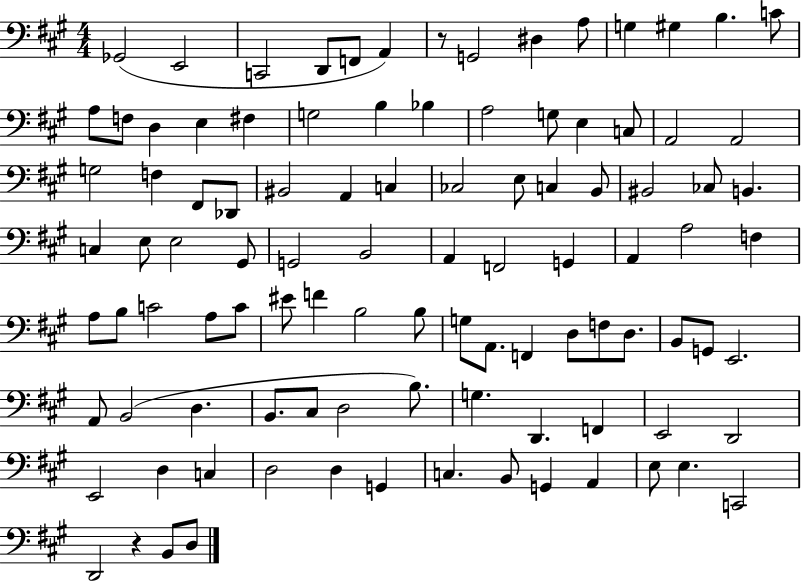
X:1
T:
M:4/4
L:1/8
K:A clef=bass
(_G,,4 E,,4 | =C,,4 D,, =F,, A,,2) | z =G,,4 ^D,2 A, | =G,2 ^G,2 B,3 =C |
A, =F, D,2 E,2 ^F,2 | =G,4 B,2 _B,2 | A,4 =G, E,2 =C, | A,,4 A,,4 |
=G,4 =F,2 ^F,, _D,, | ^B,,4 A,,2 =C,2 | _C,4 E, =C,2 B,, | ^B,,4 _C, =B,,3 |
=C,2 E, E,4 G,, | =G,,4 B,,4 | A,,2 =F,,4 =G,,2 | A,,2 A,4 =F,2 |
A, B, =C4 A, =C | ^E =F2 B,4 B, | =G, A,,3/2 =F,,2 D, =F, D,3/2 | B,, =G,, E,,6 |
A,, (B,,4 D,3 | B,,3/2 C, D,4 B,3/2) | =G,3 D,,3 =F,,2 | E,,4 D,,4 |
E,,4 D,2 =C,2 | D,4 D,2 =G,,2 | =C,3 B,, =G,,2 A,,2 | E, E,3 =C,,4 |
D,,4 z2 B,, D, |]